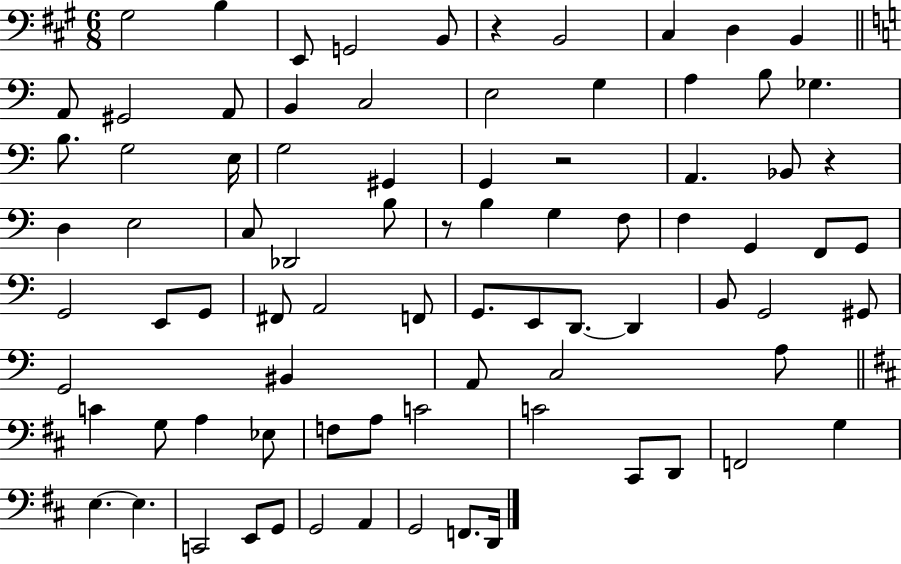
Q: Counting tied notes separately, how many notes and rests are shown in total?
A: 83